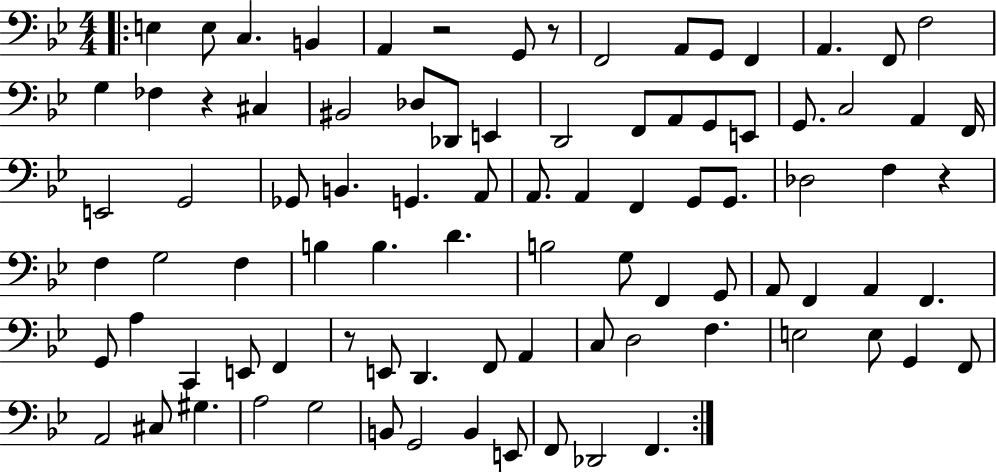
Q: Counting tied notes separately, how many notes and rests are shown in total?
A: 89